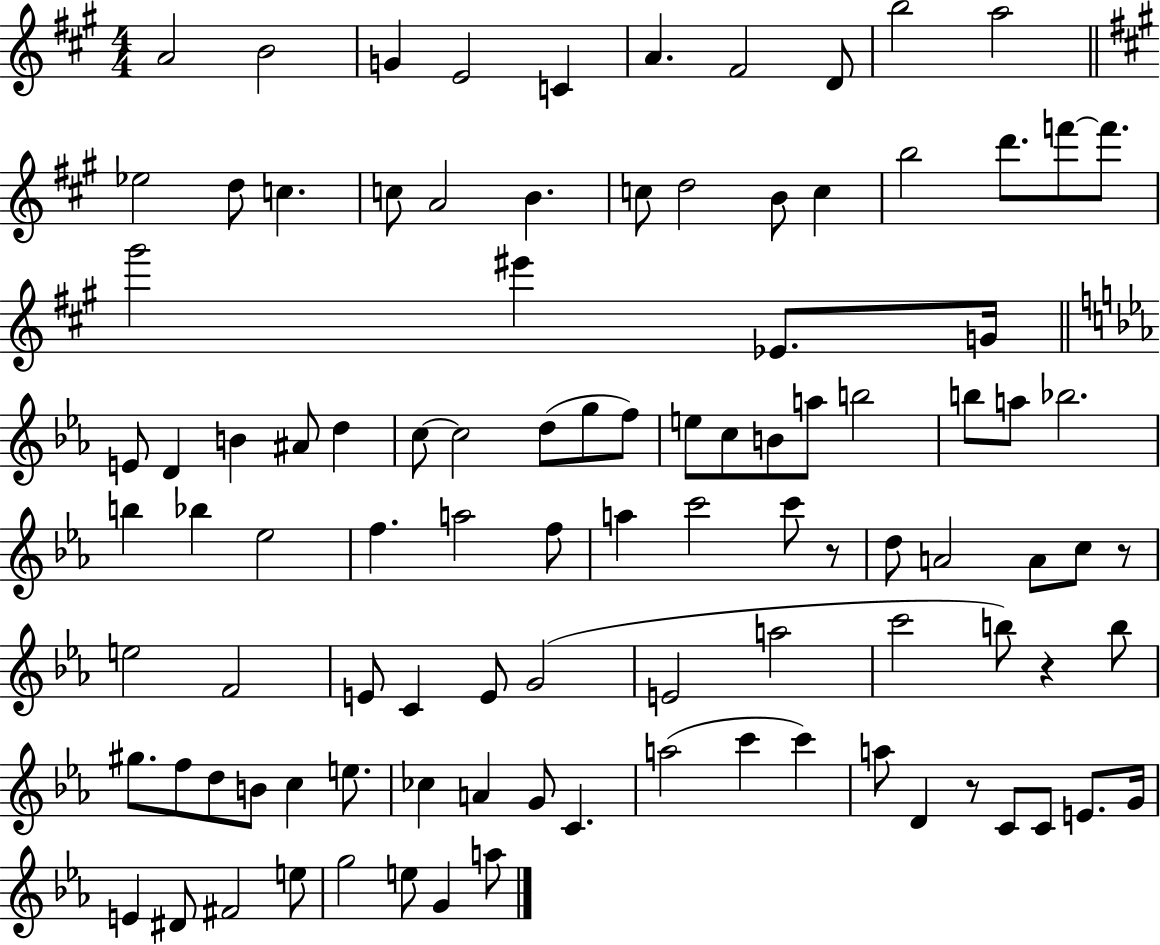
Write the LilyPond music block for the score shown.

{
  \clef treble
  \numericTimeSignature
  \time 4/4
  \key a \major
  a'2 b'2 | g'4 e'2 c'4 | a'4. fis'2 d'8 | b''2 a''2 | \break \bar "||" \break \key a \major ees''2 d''8 c''4. | c''8 a'2 b'4. | c''8 d''2 b'8 c''4 | b''2 d'''8. f'''8~ f'''8. | \break gis'''2 eis'''4 ees'8. g'16 | \bar "||" \break \key ees \major e'8 d'4 b'4 ais'8 d''4 | c''8~ c''2 d''8( g''8 f''8) | e''8 c''8 b'8 a''8 b''2 | b''8 a''8 bes''2. | \break b''4 bes''4 ees''2 | f''4. a''2 f''8 | a''4 c'''2 c'''8 r8 | d''8 a'2 a'8 c''8 r8 | \break e''2 f'2 | e'8 c'4 e'8 g'2( | e'2 a''2 | c'''2 b''8) r4 b''8 | \break gis''8. f''8 d''8 b'8 c''4 e''8. | ces''4 a'4 g'8 c'4. | a''2( c'''4 c'''4) | a''8 d'4 r8 c'8 c'8 e'8. g'16 | \break e'4 dis'8 fis'2 e''8 | g''2 e''8 g'4 a''8 | \bar "|."
}